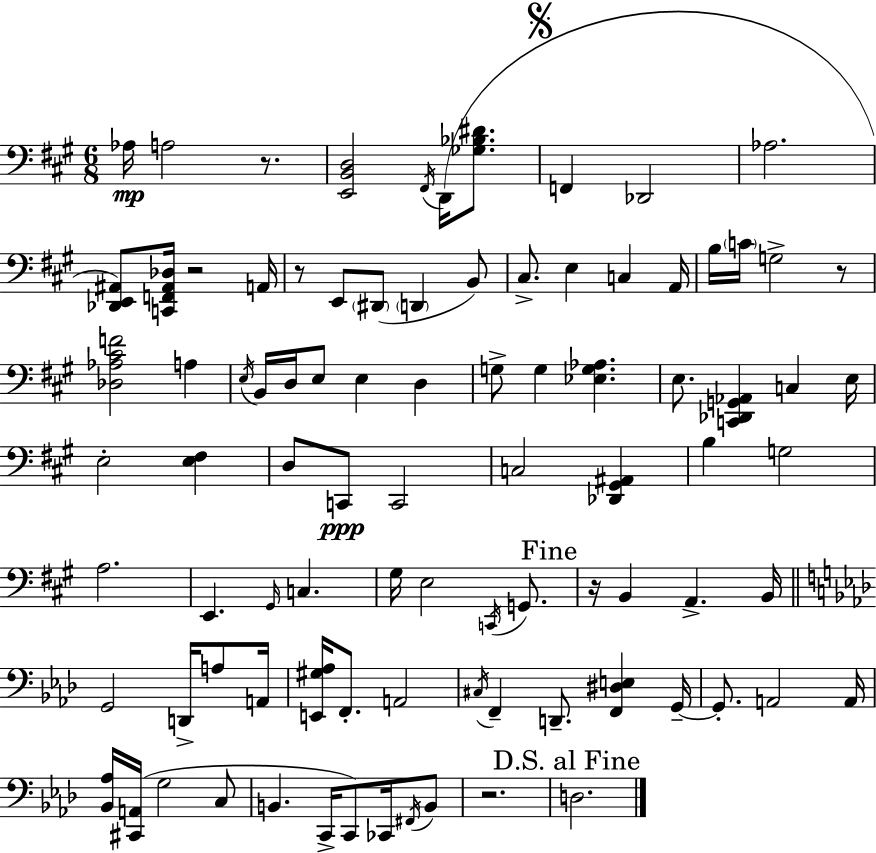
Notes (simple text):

Ab3/s A3/h R/e. [E2,B2,D3]/h {F#2/s} D2/s [Gb3,Bb3,D#4]/e. F2/q Db2/h Ab3/h. [Db2,E2,A#2]/e [C2,F2,A#2,Db3]/s R/h A2/s R/e E2/e D#2/e D2/q B2/e C#3/e. E3/q C3/q A2/s B3/s C4/s G3/h R/e [Db3,Ab3,C#4,F4]/h A3/q {E3/s} B2/s D3/s E3/e E3/q D3/q G3/e G3/q [Eb3,G3,Ab3]/q. E3/e. [C2,Db2,G2,Ab2]/q C3/q E3/s E3/h [E3,F#3]/q D3/e C2/e C2/h C3/h [Db2,G#2,A#2]/q B3/q G3/h A3/h. E2/q. {G#2/s} C3/q. G#3/s E3/h {C2/s} G2/e. R/s B2/q A2/q. B2/s G2/h D2/s A3/e A2/s [E2,G#3,Ab3]/s F2/e. A2/h {C#3/s} F2/q D2/e. [F2,D#3,E3]/q G2/s G2/e. A2/h A2/s [Bb2,Ab3]/s [C#2,A2]/s G3/h C3/e B2/q. C2/s C2/e Cb2/s {F#2/s} B2/e R/h. D3/h.